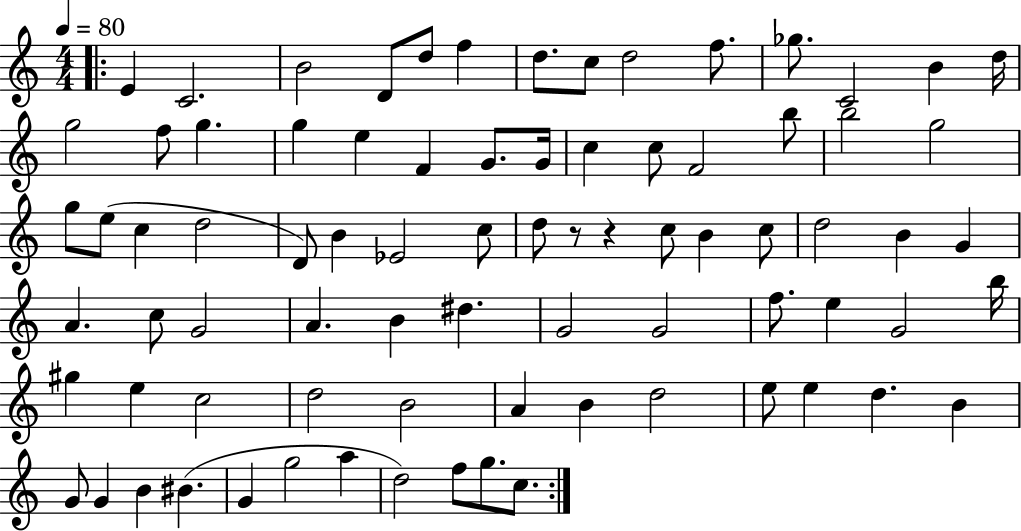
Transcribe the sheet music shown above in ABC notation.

X:1
T:
M:4/4
L:1/8
Q:1/4=80
K:C
|: E2 C6 | B4 D d f2 | d3/2 c d4 f3/2 | _g3/2 C4 B2 d/2 |
g4 f g3 | g2 e2 F2 G3/2 G/2 | c2 c F4 b | b4 g4 |
g (e c2 d4 | D) B2 _E4 c | d z z2 c B2 c | d4 B2 G2 |
A3 c G4 | A3 B2 ^d3 | G4 G4 | f3/2 e2 G4 b/2 |
^g2 e2 c4 | d4 B4 | A2 B2 d4 | e e2 d3 B2 |
G G2 B2 (^B3 | G2 g4 a2 | d4) f g3/2 c3/2 :|